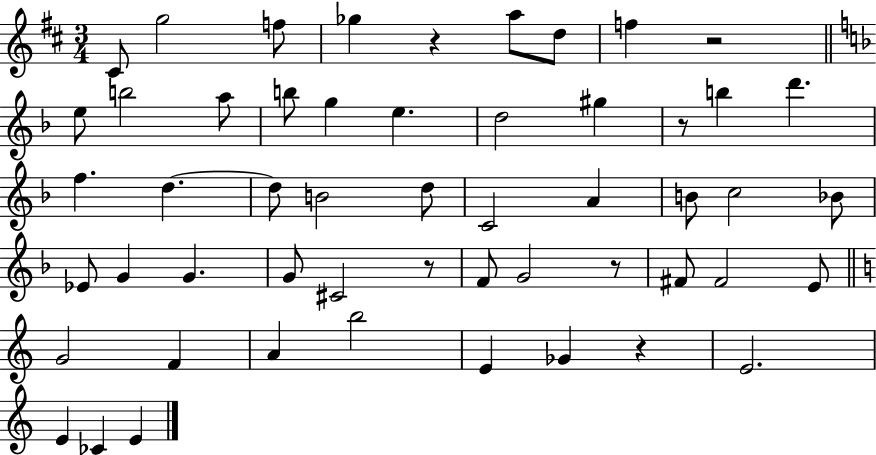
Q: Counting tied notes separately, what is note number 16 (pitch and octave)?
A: B5